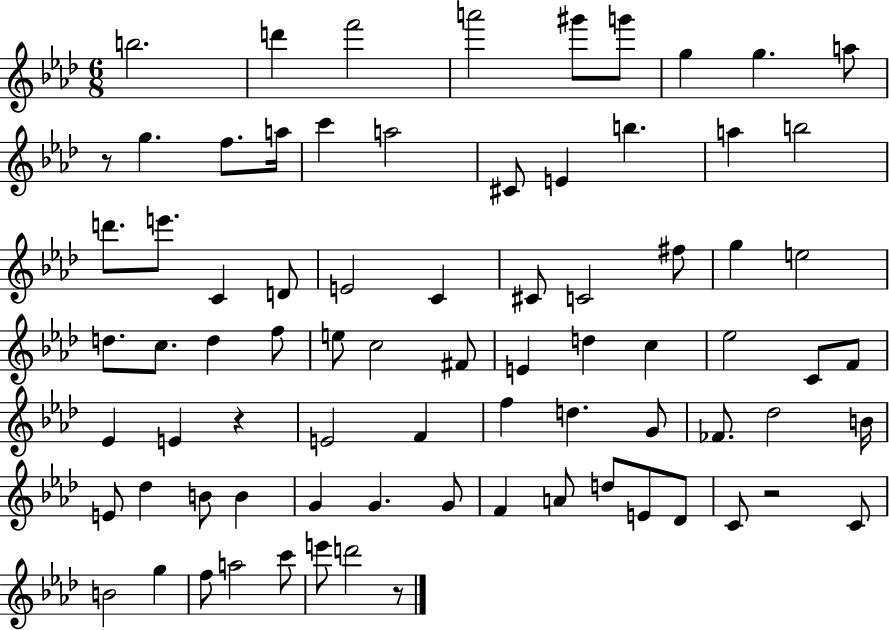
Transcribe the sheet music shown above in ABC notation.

X:1
T:
M:6/8
L:1/8
K:Ab
=b6 | =d'2 f'4 | =a'4 ^g' =g' | g2 g3 =a |
z g3 f3/2 =a/2 | c'2 =a4 | ^C =E2 =b3 | =a2 =b4 |
=d'3/2 =e'3/2 C2 =D | =E4 C2 | ^C =C4 ^f | g2 =e4 |
=d3/2 c3/2 =d2 f | =e c4 ^F | =E2 =d2 c2 | e4 C F |
E2 =E2 z2 | =E4 F2 | f2 =d3 G | _F3/2 d4 =B/2 |
=E d2 =B =B2 | G2 G3 G | F2 =A =d =E _D | C z4 C |
=B4 g2 | f =a4 c' | =e' =d'4 z |]